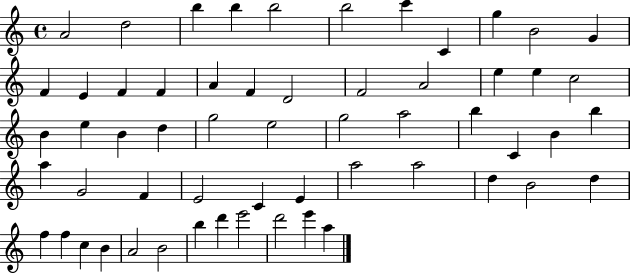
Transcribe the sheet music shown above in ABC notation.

X:1
T:
M:C
L:1/8
K:C
A4 d4 | b2 b2 b4 | b4 c'2 C2 | g2 B4 G2 |
F2 E2 F2 F2 | A2 F2 D4 | F4 A4 | e2 e2 c4 |
B2 e2 B2 d2 | g4 e4 | g4 a4 | b2 C2 B2 b2 |
a2 G4 F2 | E4 C2 E2 | a4 a4 | d2 B4 d2 |
f2 f2 c2 B2 | A4 B4 | b2 d'2 e'4 | d'4 e'2 a2 |]